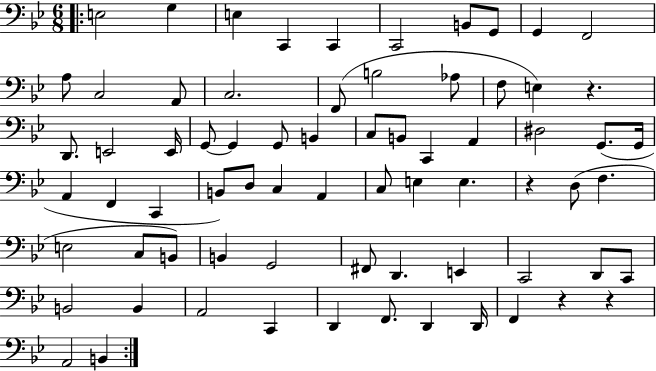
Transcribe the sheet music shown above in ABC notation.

X:1
T:
M:6/8
L:1/8
K:Bb clef=bass
|: =E,4 G,2 | =E,2 C,,2 C,,2 | C,,4 =B,, G,, | G,,2 F,,4 |
A, C,4 A,, | C,6 | (F,, =B,4 _A, | F, =E,2) z3 |
D,,3/2 =E,,4 =E,,/2 | G,,- G,,2 G,, =B,,2 | C, =B,, C,,2 A,,2 | ^D,4 (G,,3/2 G,,/2 |
A,,2 F,,2 C,,2 | =B,,) D, C,2 A,,2 | C, =E,2 =E,3 | z2 (D, F,3 |
=E,4 C, =B,,) | =B,,2 G,,4 | ^F,, D,,3 =E,,2 | C,,4 D,, C,, |
=B,,4 =B,,2 | A,,4 C,,2 | D,,2 F,,3/2 D,,2 D,,/2 | F,,2 z2 z2 |
A,,4 =B,,2 :|